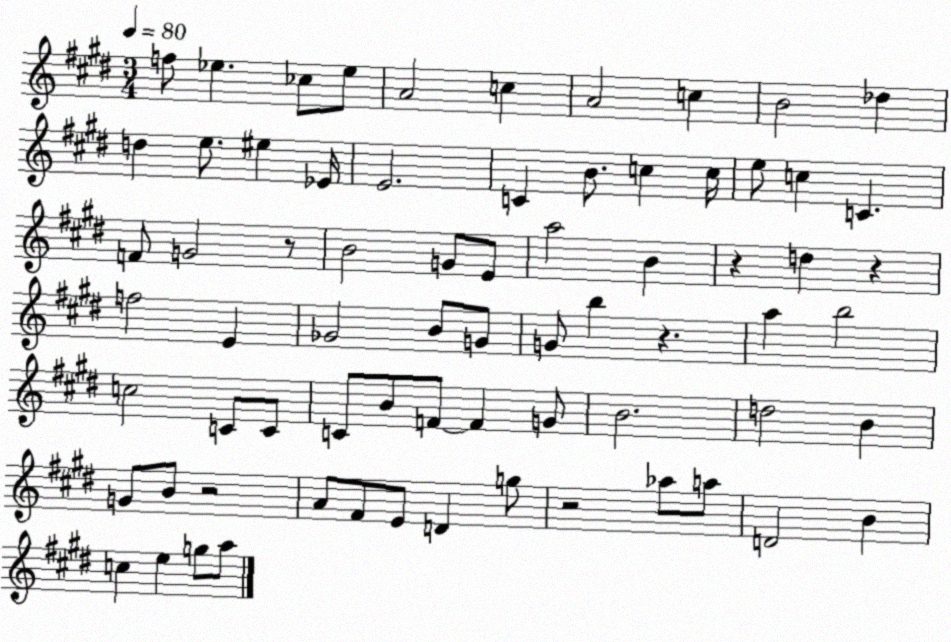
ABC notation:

X:1
T:
M:3/4
L:1/8
Q:1/4=80
K:E
=f _e3 _c _e | A4 =c2 | A4 =c2 | B4 _d2 |
=d2 e3/2 ^e2 _E/2 | E6 | =C2 B3/2 =c2 =c/2 | e =c2 =C3 |
=F =G4 z | B4 =G E | a4 B2 | z2 =d2 z2 |
=f4 E2 | _G4 B =G | =G b2 z3 | a2 b4 |
=c4 =C =C | =C B =F- =F2 =G | B6 | =d4 B2 |
=G B z4 | A F E =D2 =g | z4 _a =a | =D4 B2 |
=c2 e2 =g a |]